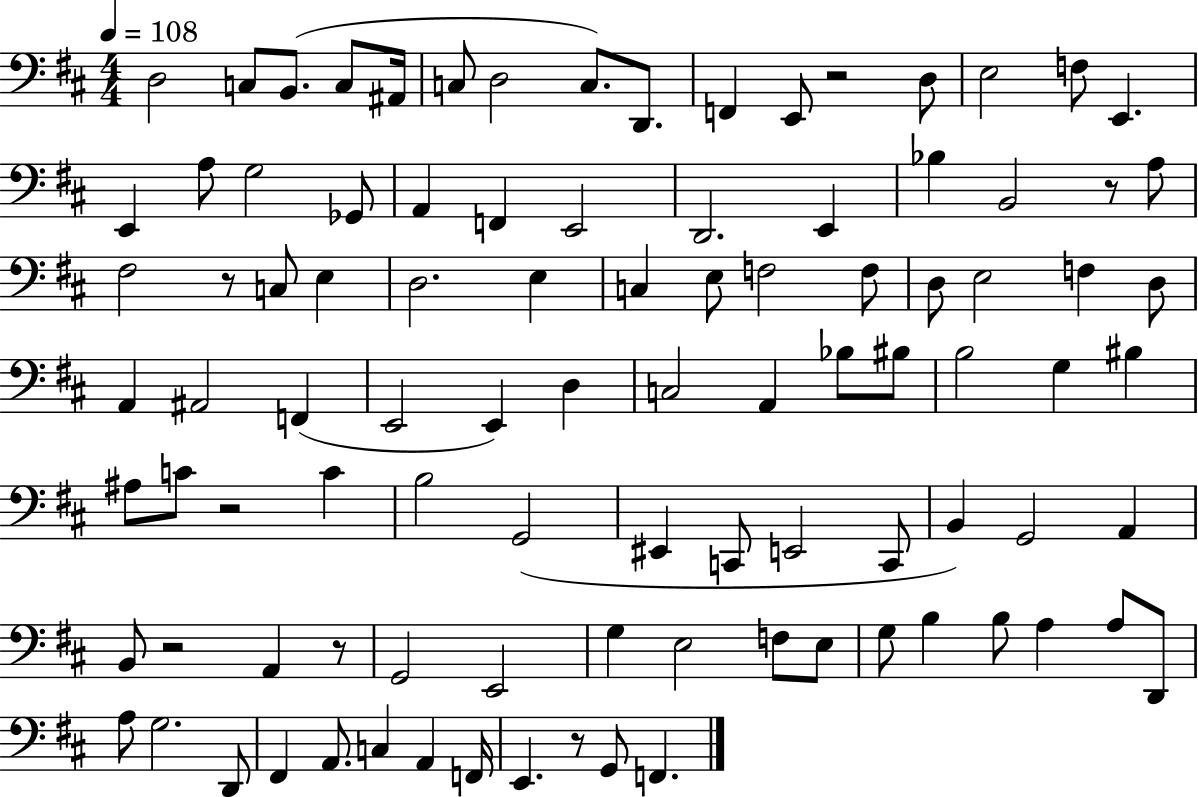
{
  \clef bass
  \numericTimeSignature
  \time 4/4
  \key d \major
  \tempo 4 = 108
  d2 c8 b,8.( c8 ais,16 | c8 d2 c8.) d,8. | f,4 e,8 r2 d8 | e2 f8 e,4. | \break e,4 a8 g2 ges,8 | a,4 f,4 e,2 | d,2. e,4 | bes4 b,2 r8 a8 | \break fis2 r8 c8 e4 | d2. e4 | c4 e8 f2 f8 | d8 e2 f4 d8 | \break a,4 ais,2 f,4( | e,2 e,4) d4 | c2 a,4 bes8 bis8 | b2 g4 bis4 | \break ais8 c'8 r2 c'4 | b2 g,2( | eis,4 c,8 e,2 c,8 | b,4) g,2 a,4 | \break b,8 r2 a,4 r8 | g,2 e,2 | g4 e2 f8 e8 | g8 b4 b8 a4 a8 d,8 | \break a8 g2. d,8 | fis,4 a,8. c4 a,4 f,16 | e,4. r8 g,8 f,4. | \bar "|."
}